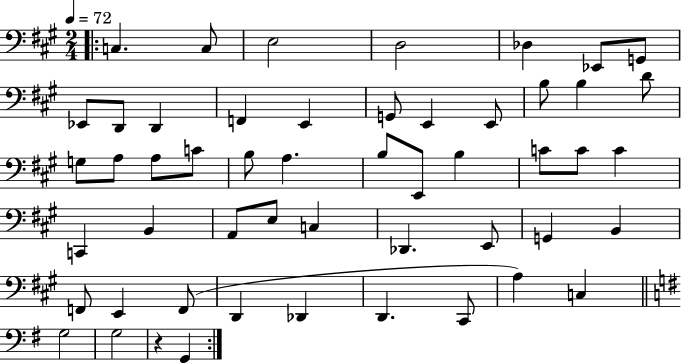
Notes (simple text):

C3/q. C3/e E3/h D3/h Db3/q Eb2/e G2/e Eb2/e D2/e D2/q F2/q E2/q G2/e E2/q E2/e B3/e B3/q D4/e G3/e A3/e A3/e C4/e B3/e A3/q. B3/e E2/e B3/q C4/e C4/e C4/q C2/q B2/q A2/e E3/e C3/q Db2/q. E2/e G2/q B2/q F2/e E2/q F2/e D2/q Db2/q D2/q. C#2/e A3/q C3/q G3/h G3/h R/q G2/q